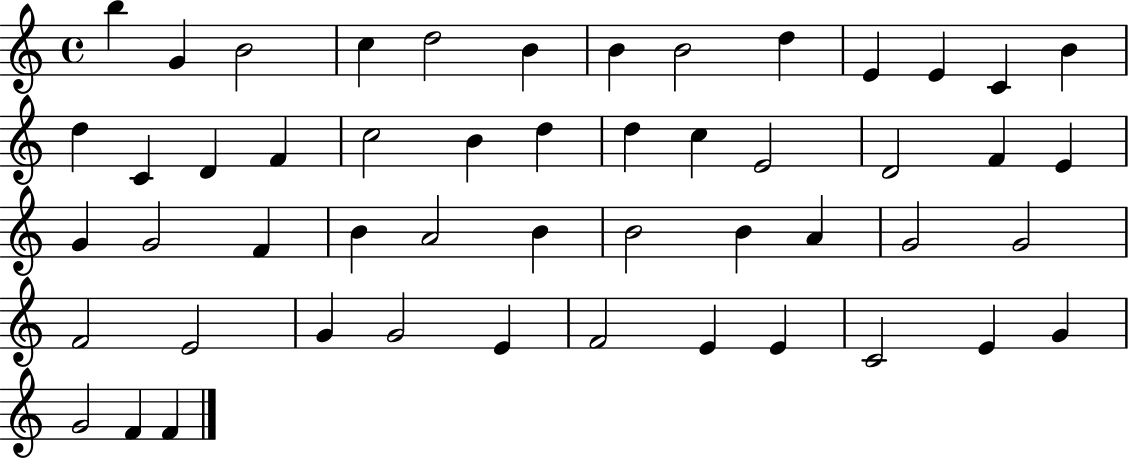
{
  \clef treble
  \time 4/4
  \defaultTimeSignature
  \key c \major
  b''4 g'4 b'2 | c''4 d''2 b'4 | b'4 b'2 d''4 | e'4 e'4 c'4 b'4 | \break d''4 c'4 d'4 f'4 | c''2 b'4 d''4 | d''4 c''4 e'2 | d'2 f'4 e'4 | \break g'4 g'2 f'4 | b'4 a'2 b'4 | b'2 b'4 a'4 | g'2 g'2 | \break f'2 e'2 | g'4 g'2 e'4 | f'2 e'4 e'4 | c'2 e'4 g'4 | \break g'2 f'4 f'4 | \bar "|."
}